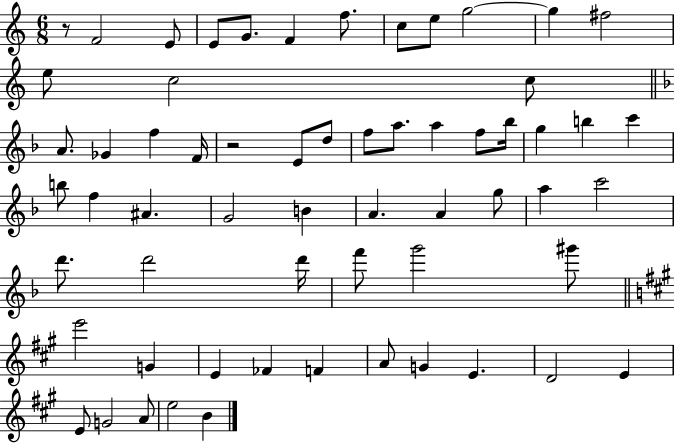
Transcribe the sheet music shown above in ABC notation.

X:1
T:
M:6/8
L:1/8
K:C
z F4 E | E G3/2 F2 f3/2 | c e g4- | g2 ^f4 |
e c4 c ||
K:F
A3/2 _G2 f2 F/2 | z4 E d | f a3/2 a2 f b/2 | g2 =b2 c'2 |
=b f2 ^A3 | G4 =B2 | A3 A2 g | a2 c'4 |
d'3/2 d'4 d'/2 | f' g'4 ^g' ||
K:A
e'4 =G2 | E2 _F2 =F2 | A =G2 E3 | D4 E2 |
E =G4 A | e4 B2 |]